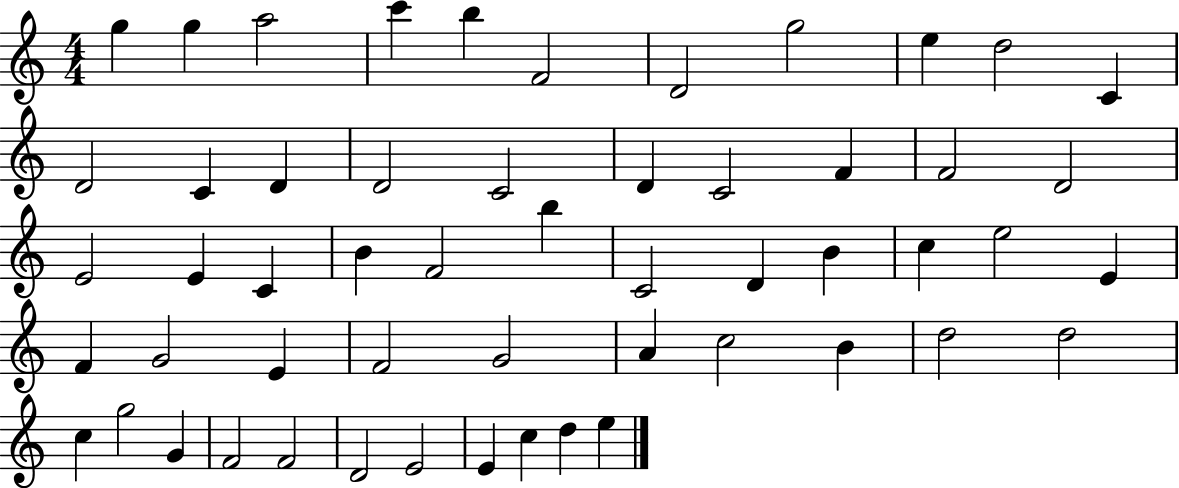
G5/q G5/q A5/h C6/q B5/q F4/h D4/h G5/h E5/q D5/h C4/q D4/h C4/q D4/q D4/h C4/h D4/q C4/h F4/q F4/h D4/h E4/h E4/q C4/q B4/q F4/h B5/q C4/h D4/q B4/q C5/q E5/h E4/q F4/q G4/h E4/q F4/h G4/h A4/q C5/h B4/q D5/h D5/h C5/q G5/h G4/q F4/h F4/h D4/h E4/h E4/q C5/q D5/q E5/q